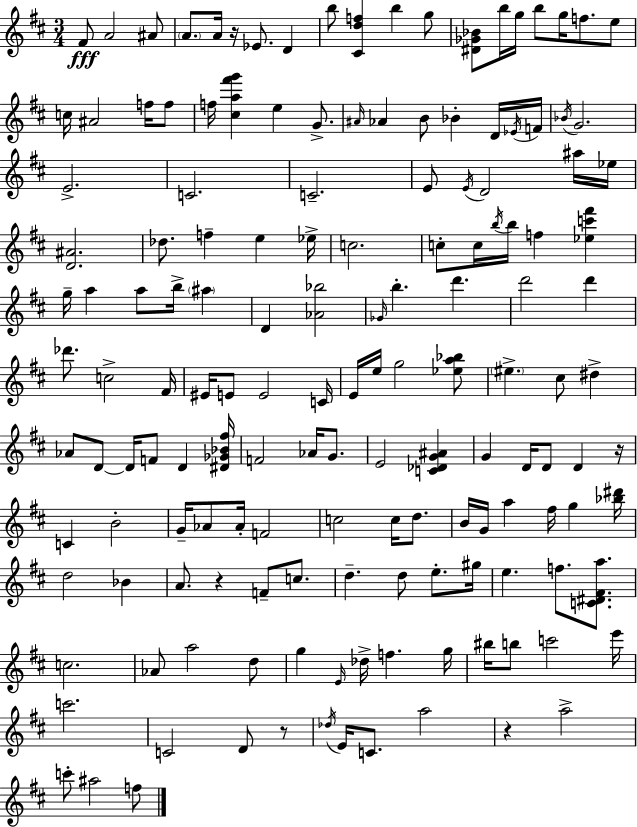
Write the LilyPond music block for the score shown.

{
  \clef treble
  \numericTimeSignature
  \time 3/4
  \key d \major
  fis'8\fff a'2 ais'8 | \parenthesize a'8. a'16 r16 ees'8. d'4 | b''8 <cis' d'' f''>4 b''4 g''8 | <dis' ges' bes'>8 b''16 g''16 b''8 g''16 f''8. e''8 | \break c''16 ais'2 f''16 f''8 | f''16 <cis'' a'' fis''' g'''>4 e''4 g'8.-> | \grace { ais'16 } aes'4 b'8 bes'4-. d'16 \acciaccatura { ees'16 } f'16 | \acciaccatura { bes'16 } g'2. | \break e'2.-> | c'2. | c'2.-- | e'8 \acciaccatura { e'16 } d'2 ais''16 ees''16 | \break <d' ais'>2. | des''8. f''4-- e''4 ees''16-> | c''2. | c''8-. c''16 \acciaccatura { b''16 } b''16 f''4 <ees'' c''' fis'''>4 | \break g''16-- a''4 a''8 b''16-> \parenthesize ais''4 | d'4 <aes' bes''>2 | \grace { ges'16 } b''4.-. d'''4. | d'''2 d'''4 | \break des'''8. c''2-> fis'16 | eis'16 e'8 e'2 c'16 | e'16 e''16 g''2 <ees'' a'' bes''>8 | \parenthesize eis''4.-> cis''8 dis''4-> | \break aes'8 d'8~ d'16 f'8 d'4 <dis' ges' bes' fis''>16 | f'2 aes'16 g'8. | e'2 <c' des' g' ais'>4 | g'4 d'16 d'8 d'4 r16 | \break c'4 b'2-. | g'16-- aes'8 aes'16-. f'2 | c''2 c''16 d''8. | b'16 g'16 a''4 fis''16 g''4 <bes'' dis'''>16 | \break d''2 bes'4 | a'8. r4 f'8-- c''8. | d''4.-- d''8 e''8.-. gis''16 | e''4. f''8. <c' dis' fis' a''>8. | \break c''2. | aes'8 a''2 d''8 | g''4 \grace { e'16 } des''16-> f''4. g''16 | bis''16 b''8 c'''2 e'''16 | \break c'''2. | c'2 d'8 r8 | \acciaccatura { des''16 } e'16 c'8. a''2 | r4 a''2-> | \break c'''8-. ais''2 f''8 | \bar "|."
}